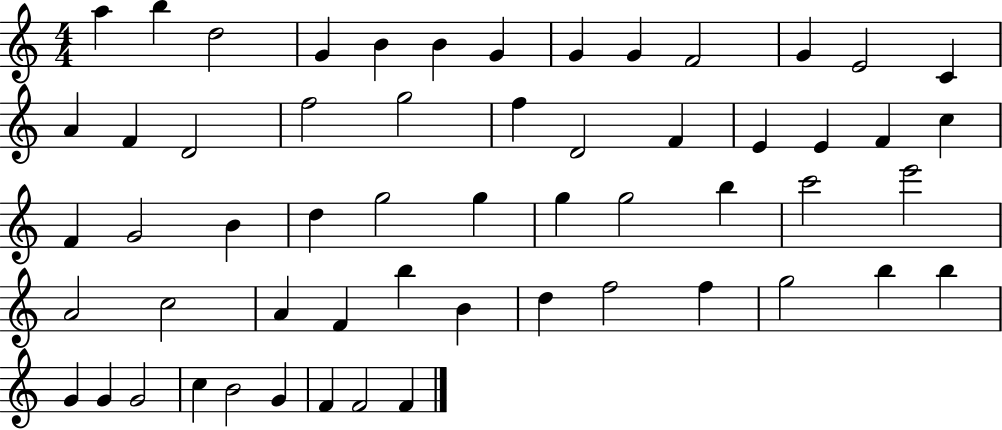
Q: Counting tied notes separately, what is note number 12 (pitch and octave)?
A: E4